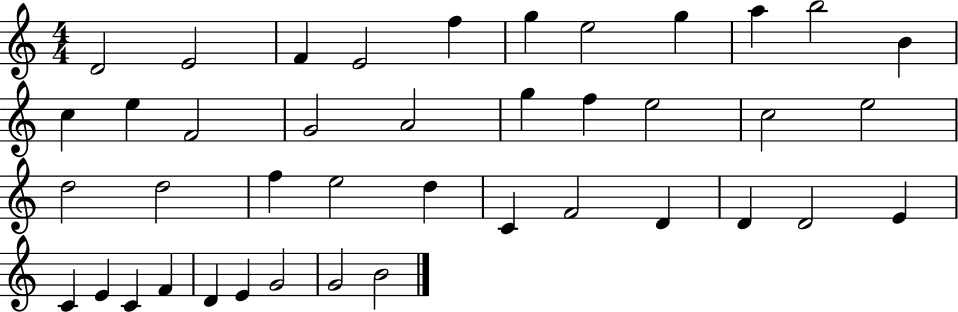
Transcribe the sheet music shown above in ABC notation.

X:1
T:
M:4/4
L:1/8
K:C
D4 E4 | F2 E4 f2 | g2 e4 g2 | a2 b4 B2 |
c2 e2 F4 | G4 A4 | g2 f2 e4 | c4 e4 |
d4 d4 | f2 e4 d2 | C2 F4 D2 | D2 D4 E2 |
C2 E2 C2 F2 | D2 E2 G4 | G4 B4 |]